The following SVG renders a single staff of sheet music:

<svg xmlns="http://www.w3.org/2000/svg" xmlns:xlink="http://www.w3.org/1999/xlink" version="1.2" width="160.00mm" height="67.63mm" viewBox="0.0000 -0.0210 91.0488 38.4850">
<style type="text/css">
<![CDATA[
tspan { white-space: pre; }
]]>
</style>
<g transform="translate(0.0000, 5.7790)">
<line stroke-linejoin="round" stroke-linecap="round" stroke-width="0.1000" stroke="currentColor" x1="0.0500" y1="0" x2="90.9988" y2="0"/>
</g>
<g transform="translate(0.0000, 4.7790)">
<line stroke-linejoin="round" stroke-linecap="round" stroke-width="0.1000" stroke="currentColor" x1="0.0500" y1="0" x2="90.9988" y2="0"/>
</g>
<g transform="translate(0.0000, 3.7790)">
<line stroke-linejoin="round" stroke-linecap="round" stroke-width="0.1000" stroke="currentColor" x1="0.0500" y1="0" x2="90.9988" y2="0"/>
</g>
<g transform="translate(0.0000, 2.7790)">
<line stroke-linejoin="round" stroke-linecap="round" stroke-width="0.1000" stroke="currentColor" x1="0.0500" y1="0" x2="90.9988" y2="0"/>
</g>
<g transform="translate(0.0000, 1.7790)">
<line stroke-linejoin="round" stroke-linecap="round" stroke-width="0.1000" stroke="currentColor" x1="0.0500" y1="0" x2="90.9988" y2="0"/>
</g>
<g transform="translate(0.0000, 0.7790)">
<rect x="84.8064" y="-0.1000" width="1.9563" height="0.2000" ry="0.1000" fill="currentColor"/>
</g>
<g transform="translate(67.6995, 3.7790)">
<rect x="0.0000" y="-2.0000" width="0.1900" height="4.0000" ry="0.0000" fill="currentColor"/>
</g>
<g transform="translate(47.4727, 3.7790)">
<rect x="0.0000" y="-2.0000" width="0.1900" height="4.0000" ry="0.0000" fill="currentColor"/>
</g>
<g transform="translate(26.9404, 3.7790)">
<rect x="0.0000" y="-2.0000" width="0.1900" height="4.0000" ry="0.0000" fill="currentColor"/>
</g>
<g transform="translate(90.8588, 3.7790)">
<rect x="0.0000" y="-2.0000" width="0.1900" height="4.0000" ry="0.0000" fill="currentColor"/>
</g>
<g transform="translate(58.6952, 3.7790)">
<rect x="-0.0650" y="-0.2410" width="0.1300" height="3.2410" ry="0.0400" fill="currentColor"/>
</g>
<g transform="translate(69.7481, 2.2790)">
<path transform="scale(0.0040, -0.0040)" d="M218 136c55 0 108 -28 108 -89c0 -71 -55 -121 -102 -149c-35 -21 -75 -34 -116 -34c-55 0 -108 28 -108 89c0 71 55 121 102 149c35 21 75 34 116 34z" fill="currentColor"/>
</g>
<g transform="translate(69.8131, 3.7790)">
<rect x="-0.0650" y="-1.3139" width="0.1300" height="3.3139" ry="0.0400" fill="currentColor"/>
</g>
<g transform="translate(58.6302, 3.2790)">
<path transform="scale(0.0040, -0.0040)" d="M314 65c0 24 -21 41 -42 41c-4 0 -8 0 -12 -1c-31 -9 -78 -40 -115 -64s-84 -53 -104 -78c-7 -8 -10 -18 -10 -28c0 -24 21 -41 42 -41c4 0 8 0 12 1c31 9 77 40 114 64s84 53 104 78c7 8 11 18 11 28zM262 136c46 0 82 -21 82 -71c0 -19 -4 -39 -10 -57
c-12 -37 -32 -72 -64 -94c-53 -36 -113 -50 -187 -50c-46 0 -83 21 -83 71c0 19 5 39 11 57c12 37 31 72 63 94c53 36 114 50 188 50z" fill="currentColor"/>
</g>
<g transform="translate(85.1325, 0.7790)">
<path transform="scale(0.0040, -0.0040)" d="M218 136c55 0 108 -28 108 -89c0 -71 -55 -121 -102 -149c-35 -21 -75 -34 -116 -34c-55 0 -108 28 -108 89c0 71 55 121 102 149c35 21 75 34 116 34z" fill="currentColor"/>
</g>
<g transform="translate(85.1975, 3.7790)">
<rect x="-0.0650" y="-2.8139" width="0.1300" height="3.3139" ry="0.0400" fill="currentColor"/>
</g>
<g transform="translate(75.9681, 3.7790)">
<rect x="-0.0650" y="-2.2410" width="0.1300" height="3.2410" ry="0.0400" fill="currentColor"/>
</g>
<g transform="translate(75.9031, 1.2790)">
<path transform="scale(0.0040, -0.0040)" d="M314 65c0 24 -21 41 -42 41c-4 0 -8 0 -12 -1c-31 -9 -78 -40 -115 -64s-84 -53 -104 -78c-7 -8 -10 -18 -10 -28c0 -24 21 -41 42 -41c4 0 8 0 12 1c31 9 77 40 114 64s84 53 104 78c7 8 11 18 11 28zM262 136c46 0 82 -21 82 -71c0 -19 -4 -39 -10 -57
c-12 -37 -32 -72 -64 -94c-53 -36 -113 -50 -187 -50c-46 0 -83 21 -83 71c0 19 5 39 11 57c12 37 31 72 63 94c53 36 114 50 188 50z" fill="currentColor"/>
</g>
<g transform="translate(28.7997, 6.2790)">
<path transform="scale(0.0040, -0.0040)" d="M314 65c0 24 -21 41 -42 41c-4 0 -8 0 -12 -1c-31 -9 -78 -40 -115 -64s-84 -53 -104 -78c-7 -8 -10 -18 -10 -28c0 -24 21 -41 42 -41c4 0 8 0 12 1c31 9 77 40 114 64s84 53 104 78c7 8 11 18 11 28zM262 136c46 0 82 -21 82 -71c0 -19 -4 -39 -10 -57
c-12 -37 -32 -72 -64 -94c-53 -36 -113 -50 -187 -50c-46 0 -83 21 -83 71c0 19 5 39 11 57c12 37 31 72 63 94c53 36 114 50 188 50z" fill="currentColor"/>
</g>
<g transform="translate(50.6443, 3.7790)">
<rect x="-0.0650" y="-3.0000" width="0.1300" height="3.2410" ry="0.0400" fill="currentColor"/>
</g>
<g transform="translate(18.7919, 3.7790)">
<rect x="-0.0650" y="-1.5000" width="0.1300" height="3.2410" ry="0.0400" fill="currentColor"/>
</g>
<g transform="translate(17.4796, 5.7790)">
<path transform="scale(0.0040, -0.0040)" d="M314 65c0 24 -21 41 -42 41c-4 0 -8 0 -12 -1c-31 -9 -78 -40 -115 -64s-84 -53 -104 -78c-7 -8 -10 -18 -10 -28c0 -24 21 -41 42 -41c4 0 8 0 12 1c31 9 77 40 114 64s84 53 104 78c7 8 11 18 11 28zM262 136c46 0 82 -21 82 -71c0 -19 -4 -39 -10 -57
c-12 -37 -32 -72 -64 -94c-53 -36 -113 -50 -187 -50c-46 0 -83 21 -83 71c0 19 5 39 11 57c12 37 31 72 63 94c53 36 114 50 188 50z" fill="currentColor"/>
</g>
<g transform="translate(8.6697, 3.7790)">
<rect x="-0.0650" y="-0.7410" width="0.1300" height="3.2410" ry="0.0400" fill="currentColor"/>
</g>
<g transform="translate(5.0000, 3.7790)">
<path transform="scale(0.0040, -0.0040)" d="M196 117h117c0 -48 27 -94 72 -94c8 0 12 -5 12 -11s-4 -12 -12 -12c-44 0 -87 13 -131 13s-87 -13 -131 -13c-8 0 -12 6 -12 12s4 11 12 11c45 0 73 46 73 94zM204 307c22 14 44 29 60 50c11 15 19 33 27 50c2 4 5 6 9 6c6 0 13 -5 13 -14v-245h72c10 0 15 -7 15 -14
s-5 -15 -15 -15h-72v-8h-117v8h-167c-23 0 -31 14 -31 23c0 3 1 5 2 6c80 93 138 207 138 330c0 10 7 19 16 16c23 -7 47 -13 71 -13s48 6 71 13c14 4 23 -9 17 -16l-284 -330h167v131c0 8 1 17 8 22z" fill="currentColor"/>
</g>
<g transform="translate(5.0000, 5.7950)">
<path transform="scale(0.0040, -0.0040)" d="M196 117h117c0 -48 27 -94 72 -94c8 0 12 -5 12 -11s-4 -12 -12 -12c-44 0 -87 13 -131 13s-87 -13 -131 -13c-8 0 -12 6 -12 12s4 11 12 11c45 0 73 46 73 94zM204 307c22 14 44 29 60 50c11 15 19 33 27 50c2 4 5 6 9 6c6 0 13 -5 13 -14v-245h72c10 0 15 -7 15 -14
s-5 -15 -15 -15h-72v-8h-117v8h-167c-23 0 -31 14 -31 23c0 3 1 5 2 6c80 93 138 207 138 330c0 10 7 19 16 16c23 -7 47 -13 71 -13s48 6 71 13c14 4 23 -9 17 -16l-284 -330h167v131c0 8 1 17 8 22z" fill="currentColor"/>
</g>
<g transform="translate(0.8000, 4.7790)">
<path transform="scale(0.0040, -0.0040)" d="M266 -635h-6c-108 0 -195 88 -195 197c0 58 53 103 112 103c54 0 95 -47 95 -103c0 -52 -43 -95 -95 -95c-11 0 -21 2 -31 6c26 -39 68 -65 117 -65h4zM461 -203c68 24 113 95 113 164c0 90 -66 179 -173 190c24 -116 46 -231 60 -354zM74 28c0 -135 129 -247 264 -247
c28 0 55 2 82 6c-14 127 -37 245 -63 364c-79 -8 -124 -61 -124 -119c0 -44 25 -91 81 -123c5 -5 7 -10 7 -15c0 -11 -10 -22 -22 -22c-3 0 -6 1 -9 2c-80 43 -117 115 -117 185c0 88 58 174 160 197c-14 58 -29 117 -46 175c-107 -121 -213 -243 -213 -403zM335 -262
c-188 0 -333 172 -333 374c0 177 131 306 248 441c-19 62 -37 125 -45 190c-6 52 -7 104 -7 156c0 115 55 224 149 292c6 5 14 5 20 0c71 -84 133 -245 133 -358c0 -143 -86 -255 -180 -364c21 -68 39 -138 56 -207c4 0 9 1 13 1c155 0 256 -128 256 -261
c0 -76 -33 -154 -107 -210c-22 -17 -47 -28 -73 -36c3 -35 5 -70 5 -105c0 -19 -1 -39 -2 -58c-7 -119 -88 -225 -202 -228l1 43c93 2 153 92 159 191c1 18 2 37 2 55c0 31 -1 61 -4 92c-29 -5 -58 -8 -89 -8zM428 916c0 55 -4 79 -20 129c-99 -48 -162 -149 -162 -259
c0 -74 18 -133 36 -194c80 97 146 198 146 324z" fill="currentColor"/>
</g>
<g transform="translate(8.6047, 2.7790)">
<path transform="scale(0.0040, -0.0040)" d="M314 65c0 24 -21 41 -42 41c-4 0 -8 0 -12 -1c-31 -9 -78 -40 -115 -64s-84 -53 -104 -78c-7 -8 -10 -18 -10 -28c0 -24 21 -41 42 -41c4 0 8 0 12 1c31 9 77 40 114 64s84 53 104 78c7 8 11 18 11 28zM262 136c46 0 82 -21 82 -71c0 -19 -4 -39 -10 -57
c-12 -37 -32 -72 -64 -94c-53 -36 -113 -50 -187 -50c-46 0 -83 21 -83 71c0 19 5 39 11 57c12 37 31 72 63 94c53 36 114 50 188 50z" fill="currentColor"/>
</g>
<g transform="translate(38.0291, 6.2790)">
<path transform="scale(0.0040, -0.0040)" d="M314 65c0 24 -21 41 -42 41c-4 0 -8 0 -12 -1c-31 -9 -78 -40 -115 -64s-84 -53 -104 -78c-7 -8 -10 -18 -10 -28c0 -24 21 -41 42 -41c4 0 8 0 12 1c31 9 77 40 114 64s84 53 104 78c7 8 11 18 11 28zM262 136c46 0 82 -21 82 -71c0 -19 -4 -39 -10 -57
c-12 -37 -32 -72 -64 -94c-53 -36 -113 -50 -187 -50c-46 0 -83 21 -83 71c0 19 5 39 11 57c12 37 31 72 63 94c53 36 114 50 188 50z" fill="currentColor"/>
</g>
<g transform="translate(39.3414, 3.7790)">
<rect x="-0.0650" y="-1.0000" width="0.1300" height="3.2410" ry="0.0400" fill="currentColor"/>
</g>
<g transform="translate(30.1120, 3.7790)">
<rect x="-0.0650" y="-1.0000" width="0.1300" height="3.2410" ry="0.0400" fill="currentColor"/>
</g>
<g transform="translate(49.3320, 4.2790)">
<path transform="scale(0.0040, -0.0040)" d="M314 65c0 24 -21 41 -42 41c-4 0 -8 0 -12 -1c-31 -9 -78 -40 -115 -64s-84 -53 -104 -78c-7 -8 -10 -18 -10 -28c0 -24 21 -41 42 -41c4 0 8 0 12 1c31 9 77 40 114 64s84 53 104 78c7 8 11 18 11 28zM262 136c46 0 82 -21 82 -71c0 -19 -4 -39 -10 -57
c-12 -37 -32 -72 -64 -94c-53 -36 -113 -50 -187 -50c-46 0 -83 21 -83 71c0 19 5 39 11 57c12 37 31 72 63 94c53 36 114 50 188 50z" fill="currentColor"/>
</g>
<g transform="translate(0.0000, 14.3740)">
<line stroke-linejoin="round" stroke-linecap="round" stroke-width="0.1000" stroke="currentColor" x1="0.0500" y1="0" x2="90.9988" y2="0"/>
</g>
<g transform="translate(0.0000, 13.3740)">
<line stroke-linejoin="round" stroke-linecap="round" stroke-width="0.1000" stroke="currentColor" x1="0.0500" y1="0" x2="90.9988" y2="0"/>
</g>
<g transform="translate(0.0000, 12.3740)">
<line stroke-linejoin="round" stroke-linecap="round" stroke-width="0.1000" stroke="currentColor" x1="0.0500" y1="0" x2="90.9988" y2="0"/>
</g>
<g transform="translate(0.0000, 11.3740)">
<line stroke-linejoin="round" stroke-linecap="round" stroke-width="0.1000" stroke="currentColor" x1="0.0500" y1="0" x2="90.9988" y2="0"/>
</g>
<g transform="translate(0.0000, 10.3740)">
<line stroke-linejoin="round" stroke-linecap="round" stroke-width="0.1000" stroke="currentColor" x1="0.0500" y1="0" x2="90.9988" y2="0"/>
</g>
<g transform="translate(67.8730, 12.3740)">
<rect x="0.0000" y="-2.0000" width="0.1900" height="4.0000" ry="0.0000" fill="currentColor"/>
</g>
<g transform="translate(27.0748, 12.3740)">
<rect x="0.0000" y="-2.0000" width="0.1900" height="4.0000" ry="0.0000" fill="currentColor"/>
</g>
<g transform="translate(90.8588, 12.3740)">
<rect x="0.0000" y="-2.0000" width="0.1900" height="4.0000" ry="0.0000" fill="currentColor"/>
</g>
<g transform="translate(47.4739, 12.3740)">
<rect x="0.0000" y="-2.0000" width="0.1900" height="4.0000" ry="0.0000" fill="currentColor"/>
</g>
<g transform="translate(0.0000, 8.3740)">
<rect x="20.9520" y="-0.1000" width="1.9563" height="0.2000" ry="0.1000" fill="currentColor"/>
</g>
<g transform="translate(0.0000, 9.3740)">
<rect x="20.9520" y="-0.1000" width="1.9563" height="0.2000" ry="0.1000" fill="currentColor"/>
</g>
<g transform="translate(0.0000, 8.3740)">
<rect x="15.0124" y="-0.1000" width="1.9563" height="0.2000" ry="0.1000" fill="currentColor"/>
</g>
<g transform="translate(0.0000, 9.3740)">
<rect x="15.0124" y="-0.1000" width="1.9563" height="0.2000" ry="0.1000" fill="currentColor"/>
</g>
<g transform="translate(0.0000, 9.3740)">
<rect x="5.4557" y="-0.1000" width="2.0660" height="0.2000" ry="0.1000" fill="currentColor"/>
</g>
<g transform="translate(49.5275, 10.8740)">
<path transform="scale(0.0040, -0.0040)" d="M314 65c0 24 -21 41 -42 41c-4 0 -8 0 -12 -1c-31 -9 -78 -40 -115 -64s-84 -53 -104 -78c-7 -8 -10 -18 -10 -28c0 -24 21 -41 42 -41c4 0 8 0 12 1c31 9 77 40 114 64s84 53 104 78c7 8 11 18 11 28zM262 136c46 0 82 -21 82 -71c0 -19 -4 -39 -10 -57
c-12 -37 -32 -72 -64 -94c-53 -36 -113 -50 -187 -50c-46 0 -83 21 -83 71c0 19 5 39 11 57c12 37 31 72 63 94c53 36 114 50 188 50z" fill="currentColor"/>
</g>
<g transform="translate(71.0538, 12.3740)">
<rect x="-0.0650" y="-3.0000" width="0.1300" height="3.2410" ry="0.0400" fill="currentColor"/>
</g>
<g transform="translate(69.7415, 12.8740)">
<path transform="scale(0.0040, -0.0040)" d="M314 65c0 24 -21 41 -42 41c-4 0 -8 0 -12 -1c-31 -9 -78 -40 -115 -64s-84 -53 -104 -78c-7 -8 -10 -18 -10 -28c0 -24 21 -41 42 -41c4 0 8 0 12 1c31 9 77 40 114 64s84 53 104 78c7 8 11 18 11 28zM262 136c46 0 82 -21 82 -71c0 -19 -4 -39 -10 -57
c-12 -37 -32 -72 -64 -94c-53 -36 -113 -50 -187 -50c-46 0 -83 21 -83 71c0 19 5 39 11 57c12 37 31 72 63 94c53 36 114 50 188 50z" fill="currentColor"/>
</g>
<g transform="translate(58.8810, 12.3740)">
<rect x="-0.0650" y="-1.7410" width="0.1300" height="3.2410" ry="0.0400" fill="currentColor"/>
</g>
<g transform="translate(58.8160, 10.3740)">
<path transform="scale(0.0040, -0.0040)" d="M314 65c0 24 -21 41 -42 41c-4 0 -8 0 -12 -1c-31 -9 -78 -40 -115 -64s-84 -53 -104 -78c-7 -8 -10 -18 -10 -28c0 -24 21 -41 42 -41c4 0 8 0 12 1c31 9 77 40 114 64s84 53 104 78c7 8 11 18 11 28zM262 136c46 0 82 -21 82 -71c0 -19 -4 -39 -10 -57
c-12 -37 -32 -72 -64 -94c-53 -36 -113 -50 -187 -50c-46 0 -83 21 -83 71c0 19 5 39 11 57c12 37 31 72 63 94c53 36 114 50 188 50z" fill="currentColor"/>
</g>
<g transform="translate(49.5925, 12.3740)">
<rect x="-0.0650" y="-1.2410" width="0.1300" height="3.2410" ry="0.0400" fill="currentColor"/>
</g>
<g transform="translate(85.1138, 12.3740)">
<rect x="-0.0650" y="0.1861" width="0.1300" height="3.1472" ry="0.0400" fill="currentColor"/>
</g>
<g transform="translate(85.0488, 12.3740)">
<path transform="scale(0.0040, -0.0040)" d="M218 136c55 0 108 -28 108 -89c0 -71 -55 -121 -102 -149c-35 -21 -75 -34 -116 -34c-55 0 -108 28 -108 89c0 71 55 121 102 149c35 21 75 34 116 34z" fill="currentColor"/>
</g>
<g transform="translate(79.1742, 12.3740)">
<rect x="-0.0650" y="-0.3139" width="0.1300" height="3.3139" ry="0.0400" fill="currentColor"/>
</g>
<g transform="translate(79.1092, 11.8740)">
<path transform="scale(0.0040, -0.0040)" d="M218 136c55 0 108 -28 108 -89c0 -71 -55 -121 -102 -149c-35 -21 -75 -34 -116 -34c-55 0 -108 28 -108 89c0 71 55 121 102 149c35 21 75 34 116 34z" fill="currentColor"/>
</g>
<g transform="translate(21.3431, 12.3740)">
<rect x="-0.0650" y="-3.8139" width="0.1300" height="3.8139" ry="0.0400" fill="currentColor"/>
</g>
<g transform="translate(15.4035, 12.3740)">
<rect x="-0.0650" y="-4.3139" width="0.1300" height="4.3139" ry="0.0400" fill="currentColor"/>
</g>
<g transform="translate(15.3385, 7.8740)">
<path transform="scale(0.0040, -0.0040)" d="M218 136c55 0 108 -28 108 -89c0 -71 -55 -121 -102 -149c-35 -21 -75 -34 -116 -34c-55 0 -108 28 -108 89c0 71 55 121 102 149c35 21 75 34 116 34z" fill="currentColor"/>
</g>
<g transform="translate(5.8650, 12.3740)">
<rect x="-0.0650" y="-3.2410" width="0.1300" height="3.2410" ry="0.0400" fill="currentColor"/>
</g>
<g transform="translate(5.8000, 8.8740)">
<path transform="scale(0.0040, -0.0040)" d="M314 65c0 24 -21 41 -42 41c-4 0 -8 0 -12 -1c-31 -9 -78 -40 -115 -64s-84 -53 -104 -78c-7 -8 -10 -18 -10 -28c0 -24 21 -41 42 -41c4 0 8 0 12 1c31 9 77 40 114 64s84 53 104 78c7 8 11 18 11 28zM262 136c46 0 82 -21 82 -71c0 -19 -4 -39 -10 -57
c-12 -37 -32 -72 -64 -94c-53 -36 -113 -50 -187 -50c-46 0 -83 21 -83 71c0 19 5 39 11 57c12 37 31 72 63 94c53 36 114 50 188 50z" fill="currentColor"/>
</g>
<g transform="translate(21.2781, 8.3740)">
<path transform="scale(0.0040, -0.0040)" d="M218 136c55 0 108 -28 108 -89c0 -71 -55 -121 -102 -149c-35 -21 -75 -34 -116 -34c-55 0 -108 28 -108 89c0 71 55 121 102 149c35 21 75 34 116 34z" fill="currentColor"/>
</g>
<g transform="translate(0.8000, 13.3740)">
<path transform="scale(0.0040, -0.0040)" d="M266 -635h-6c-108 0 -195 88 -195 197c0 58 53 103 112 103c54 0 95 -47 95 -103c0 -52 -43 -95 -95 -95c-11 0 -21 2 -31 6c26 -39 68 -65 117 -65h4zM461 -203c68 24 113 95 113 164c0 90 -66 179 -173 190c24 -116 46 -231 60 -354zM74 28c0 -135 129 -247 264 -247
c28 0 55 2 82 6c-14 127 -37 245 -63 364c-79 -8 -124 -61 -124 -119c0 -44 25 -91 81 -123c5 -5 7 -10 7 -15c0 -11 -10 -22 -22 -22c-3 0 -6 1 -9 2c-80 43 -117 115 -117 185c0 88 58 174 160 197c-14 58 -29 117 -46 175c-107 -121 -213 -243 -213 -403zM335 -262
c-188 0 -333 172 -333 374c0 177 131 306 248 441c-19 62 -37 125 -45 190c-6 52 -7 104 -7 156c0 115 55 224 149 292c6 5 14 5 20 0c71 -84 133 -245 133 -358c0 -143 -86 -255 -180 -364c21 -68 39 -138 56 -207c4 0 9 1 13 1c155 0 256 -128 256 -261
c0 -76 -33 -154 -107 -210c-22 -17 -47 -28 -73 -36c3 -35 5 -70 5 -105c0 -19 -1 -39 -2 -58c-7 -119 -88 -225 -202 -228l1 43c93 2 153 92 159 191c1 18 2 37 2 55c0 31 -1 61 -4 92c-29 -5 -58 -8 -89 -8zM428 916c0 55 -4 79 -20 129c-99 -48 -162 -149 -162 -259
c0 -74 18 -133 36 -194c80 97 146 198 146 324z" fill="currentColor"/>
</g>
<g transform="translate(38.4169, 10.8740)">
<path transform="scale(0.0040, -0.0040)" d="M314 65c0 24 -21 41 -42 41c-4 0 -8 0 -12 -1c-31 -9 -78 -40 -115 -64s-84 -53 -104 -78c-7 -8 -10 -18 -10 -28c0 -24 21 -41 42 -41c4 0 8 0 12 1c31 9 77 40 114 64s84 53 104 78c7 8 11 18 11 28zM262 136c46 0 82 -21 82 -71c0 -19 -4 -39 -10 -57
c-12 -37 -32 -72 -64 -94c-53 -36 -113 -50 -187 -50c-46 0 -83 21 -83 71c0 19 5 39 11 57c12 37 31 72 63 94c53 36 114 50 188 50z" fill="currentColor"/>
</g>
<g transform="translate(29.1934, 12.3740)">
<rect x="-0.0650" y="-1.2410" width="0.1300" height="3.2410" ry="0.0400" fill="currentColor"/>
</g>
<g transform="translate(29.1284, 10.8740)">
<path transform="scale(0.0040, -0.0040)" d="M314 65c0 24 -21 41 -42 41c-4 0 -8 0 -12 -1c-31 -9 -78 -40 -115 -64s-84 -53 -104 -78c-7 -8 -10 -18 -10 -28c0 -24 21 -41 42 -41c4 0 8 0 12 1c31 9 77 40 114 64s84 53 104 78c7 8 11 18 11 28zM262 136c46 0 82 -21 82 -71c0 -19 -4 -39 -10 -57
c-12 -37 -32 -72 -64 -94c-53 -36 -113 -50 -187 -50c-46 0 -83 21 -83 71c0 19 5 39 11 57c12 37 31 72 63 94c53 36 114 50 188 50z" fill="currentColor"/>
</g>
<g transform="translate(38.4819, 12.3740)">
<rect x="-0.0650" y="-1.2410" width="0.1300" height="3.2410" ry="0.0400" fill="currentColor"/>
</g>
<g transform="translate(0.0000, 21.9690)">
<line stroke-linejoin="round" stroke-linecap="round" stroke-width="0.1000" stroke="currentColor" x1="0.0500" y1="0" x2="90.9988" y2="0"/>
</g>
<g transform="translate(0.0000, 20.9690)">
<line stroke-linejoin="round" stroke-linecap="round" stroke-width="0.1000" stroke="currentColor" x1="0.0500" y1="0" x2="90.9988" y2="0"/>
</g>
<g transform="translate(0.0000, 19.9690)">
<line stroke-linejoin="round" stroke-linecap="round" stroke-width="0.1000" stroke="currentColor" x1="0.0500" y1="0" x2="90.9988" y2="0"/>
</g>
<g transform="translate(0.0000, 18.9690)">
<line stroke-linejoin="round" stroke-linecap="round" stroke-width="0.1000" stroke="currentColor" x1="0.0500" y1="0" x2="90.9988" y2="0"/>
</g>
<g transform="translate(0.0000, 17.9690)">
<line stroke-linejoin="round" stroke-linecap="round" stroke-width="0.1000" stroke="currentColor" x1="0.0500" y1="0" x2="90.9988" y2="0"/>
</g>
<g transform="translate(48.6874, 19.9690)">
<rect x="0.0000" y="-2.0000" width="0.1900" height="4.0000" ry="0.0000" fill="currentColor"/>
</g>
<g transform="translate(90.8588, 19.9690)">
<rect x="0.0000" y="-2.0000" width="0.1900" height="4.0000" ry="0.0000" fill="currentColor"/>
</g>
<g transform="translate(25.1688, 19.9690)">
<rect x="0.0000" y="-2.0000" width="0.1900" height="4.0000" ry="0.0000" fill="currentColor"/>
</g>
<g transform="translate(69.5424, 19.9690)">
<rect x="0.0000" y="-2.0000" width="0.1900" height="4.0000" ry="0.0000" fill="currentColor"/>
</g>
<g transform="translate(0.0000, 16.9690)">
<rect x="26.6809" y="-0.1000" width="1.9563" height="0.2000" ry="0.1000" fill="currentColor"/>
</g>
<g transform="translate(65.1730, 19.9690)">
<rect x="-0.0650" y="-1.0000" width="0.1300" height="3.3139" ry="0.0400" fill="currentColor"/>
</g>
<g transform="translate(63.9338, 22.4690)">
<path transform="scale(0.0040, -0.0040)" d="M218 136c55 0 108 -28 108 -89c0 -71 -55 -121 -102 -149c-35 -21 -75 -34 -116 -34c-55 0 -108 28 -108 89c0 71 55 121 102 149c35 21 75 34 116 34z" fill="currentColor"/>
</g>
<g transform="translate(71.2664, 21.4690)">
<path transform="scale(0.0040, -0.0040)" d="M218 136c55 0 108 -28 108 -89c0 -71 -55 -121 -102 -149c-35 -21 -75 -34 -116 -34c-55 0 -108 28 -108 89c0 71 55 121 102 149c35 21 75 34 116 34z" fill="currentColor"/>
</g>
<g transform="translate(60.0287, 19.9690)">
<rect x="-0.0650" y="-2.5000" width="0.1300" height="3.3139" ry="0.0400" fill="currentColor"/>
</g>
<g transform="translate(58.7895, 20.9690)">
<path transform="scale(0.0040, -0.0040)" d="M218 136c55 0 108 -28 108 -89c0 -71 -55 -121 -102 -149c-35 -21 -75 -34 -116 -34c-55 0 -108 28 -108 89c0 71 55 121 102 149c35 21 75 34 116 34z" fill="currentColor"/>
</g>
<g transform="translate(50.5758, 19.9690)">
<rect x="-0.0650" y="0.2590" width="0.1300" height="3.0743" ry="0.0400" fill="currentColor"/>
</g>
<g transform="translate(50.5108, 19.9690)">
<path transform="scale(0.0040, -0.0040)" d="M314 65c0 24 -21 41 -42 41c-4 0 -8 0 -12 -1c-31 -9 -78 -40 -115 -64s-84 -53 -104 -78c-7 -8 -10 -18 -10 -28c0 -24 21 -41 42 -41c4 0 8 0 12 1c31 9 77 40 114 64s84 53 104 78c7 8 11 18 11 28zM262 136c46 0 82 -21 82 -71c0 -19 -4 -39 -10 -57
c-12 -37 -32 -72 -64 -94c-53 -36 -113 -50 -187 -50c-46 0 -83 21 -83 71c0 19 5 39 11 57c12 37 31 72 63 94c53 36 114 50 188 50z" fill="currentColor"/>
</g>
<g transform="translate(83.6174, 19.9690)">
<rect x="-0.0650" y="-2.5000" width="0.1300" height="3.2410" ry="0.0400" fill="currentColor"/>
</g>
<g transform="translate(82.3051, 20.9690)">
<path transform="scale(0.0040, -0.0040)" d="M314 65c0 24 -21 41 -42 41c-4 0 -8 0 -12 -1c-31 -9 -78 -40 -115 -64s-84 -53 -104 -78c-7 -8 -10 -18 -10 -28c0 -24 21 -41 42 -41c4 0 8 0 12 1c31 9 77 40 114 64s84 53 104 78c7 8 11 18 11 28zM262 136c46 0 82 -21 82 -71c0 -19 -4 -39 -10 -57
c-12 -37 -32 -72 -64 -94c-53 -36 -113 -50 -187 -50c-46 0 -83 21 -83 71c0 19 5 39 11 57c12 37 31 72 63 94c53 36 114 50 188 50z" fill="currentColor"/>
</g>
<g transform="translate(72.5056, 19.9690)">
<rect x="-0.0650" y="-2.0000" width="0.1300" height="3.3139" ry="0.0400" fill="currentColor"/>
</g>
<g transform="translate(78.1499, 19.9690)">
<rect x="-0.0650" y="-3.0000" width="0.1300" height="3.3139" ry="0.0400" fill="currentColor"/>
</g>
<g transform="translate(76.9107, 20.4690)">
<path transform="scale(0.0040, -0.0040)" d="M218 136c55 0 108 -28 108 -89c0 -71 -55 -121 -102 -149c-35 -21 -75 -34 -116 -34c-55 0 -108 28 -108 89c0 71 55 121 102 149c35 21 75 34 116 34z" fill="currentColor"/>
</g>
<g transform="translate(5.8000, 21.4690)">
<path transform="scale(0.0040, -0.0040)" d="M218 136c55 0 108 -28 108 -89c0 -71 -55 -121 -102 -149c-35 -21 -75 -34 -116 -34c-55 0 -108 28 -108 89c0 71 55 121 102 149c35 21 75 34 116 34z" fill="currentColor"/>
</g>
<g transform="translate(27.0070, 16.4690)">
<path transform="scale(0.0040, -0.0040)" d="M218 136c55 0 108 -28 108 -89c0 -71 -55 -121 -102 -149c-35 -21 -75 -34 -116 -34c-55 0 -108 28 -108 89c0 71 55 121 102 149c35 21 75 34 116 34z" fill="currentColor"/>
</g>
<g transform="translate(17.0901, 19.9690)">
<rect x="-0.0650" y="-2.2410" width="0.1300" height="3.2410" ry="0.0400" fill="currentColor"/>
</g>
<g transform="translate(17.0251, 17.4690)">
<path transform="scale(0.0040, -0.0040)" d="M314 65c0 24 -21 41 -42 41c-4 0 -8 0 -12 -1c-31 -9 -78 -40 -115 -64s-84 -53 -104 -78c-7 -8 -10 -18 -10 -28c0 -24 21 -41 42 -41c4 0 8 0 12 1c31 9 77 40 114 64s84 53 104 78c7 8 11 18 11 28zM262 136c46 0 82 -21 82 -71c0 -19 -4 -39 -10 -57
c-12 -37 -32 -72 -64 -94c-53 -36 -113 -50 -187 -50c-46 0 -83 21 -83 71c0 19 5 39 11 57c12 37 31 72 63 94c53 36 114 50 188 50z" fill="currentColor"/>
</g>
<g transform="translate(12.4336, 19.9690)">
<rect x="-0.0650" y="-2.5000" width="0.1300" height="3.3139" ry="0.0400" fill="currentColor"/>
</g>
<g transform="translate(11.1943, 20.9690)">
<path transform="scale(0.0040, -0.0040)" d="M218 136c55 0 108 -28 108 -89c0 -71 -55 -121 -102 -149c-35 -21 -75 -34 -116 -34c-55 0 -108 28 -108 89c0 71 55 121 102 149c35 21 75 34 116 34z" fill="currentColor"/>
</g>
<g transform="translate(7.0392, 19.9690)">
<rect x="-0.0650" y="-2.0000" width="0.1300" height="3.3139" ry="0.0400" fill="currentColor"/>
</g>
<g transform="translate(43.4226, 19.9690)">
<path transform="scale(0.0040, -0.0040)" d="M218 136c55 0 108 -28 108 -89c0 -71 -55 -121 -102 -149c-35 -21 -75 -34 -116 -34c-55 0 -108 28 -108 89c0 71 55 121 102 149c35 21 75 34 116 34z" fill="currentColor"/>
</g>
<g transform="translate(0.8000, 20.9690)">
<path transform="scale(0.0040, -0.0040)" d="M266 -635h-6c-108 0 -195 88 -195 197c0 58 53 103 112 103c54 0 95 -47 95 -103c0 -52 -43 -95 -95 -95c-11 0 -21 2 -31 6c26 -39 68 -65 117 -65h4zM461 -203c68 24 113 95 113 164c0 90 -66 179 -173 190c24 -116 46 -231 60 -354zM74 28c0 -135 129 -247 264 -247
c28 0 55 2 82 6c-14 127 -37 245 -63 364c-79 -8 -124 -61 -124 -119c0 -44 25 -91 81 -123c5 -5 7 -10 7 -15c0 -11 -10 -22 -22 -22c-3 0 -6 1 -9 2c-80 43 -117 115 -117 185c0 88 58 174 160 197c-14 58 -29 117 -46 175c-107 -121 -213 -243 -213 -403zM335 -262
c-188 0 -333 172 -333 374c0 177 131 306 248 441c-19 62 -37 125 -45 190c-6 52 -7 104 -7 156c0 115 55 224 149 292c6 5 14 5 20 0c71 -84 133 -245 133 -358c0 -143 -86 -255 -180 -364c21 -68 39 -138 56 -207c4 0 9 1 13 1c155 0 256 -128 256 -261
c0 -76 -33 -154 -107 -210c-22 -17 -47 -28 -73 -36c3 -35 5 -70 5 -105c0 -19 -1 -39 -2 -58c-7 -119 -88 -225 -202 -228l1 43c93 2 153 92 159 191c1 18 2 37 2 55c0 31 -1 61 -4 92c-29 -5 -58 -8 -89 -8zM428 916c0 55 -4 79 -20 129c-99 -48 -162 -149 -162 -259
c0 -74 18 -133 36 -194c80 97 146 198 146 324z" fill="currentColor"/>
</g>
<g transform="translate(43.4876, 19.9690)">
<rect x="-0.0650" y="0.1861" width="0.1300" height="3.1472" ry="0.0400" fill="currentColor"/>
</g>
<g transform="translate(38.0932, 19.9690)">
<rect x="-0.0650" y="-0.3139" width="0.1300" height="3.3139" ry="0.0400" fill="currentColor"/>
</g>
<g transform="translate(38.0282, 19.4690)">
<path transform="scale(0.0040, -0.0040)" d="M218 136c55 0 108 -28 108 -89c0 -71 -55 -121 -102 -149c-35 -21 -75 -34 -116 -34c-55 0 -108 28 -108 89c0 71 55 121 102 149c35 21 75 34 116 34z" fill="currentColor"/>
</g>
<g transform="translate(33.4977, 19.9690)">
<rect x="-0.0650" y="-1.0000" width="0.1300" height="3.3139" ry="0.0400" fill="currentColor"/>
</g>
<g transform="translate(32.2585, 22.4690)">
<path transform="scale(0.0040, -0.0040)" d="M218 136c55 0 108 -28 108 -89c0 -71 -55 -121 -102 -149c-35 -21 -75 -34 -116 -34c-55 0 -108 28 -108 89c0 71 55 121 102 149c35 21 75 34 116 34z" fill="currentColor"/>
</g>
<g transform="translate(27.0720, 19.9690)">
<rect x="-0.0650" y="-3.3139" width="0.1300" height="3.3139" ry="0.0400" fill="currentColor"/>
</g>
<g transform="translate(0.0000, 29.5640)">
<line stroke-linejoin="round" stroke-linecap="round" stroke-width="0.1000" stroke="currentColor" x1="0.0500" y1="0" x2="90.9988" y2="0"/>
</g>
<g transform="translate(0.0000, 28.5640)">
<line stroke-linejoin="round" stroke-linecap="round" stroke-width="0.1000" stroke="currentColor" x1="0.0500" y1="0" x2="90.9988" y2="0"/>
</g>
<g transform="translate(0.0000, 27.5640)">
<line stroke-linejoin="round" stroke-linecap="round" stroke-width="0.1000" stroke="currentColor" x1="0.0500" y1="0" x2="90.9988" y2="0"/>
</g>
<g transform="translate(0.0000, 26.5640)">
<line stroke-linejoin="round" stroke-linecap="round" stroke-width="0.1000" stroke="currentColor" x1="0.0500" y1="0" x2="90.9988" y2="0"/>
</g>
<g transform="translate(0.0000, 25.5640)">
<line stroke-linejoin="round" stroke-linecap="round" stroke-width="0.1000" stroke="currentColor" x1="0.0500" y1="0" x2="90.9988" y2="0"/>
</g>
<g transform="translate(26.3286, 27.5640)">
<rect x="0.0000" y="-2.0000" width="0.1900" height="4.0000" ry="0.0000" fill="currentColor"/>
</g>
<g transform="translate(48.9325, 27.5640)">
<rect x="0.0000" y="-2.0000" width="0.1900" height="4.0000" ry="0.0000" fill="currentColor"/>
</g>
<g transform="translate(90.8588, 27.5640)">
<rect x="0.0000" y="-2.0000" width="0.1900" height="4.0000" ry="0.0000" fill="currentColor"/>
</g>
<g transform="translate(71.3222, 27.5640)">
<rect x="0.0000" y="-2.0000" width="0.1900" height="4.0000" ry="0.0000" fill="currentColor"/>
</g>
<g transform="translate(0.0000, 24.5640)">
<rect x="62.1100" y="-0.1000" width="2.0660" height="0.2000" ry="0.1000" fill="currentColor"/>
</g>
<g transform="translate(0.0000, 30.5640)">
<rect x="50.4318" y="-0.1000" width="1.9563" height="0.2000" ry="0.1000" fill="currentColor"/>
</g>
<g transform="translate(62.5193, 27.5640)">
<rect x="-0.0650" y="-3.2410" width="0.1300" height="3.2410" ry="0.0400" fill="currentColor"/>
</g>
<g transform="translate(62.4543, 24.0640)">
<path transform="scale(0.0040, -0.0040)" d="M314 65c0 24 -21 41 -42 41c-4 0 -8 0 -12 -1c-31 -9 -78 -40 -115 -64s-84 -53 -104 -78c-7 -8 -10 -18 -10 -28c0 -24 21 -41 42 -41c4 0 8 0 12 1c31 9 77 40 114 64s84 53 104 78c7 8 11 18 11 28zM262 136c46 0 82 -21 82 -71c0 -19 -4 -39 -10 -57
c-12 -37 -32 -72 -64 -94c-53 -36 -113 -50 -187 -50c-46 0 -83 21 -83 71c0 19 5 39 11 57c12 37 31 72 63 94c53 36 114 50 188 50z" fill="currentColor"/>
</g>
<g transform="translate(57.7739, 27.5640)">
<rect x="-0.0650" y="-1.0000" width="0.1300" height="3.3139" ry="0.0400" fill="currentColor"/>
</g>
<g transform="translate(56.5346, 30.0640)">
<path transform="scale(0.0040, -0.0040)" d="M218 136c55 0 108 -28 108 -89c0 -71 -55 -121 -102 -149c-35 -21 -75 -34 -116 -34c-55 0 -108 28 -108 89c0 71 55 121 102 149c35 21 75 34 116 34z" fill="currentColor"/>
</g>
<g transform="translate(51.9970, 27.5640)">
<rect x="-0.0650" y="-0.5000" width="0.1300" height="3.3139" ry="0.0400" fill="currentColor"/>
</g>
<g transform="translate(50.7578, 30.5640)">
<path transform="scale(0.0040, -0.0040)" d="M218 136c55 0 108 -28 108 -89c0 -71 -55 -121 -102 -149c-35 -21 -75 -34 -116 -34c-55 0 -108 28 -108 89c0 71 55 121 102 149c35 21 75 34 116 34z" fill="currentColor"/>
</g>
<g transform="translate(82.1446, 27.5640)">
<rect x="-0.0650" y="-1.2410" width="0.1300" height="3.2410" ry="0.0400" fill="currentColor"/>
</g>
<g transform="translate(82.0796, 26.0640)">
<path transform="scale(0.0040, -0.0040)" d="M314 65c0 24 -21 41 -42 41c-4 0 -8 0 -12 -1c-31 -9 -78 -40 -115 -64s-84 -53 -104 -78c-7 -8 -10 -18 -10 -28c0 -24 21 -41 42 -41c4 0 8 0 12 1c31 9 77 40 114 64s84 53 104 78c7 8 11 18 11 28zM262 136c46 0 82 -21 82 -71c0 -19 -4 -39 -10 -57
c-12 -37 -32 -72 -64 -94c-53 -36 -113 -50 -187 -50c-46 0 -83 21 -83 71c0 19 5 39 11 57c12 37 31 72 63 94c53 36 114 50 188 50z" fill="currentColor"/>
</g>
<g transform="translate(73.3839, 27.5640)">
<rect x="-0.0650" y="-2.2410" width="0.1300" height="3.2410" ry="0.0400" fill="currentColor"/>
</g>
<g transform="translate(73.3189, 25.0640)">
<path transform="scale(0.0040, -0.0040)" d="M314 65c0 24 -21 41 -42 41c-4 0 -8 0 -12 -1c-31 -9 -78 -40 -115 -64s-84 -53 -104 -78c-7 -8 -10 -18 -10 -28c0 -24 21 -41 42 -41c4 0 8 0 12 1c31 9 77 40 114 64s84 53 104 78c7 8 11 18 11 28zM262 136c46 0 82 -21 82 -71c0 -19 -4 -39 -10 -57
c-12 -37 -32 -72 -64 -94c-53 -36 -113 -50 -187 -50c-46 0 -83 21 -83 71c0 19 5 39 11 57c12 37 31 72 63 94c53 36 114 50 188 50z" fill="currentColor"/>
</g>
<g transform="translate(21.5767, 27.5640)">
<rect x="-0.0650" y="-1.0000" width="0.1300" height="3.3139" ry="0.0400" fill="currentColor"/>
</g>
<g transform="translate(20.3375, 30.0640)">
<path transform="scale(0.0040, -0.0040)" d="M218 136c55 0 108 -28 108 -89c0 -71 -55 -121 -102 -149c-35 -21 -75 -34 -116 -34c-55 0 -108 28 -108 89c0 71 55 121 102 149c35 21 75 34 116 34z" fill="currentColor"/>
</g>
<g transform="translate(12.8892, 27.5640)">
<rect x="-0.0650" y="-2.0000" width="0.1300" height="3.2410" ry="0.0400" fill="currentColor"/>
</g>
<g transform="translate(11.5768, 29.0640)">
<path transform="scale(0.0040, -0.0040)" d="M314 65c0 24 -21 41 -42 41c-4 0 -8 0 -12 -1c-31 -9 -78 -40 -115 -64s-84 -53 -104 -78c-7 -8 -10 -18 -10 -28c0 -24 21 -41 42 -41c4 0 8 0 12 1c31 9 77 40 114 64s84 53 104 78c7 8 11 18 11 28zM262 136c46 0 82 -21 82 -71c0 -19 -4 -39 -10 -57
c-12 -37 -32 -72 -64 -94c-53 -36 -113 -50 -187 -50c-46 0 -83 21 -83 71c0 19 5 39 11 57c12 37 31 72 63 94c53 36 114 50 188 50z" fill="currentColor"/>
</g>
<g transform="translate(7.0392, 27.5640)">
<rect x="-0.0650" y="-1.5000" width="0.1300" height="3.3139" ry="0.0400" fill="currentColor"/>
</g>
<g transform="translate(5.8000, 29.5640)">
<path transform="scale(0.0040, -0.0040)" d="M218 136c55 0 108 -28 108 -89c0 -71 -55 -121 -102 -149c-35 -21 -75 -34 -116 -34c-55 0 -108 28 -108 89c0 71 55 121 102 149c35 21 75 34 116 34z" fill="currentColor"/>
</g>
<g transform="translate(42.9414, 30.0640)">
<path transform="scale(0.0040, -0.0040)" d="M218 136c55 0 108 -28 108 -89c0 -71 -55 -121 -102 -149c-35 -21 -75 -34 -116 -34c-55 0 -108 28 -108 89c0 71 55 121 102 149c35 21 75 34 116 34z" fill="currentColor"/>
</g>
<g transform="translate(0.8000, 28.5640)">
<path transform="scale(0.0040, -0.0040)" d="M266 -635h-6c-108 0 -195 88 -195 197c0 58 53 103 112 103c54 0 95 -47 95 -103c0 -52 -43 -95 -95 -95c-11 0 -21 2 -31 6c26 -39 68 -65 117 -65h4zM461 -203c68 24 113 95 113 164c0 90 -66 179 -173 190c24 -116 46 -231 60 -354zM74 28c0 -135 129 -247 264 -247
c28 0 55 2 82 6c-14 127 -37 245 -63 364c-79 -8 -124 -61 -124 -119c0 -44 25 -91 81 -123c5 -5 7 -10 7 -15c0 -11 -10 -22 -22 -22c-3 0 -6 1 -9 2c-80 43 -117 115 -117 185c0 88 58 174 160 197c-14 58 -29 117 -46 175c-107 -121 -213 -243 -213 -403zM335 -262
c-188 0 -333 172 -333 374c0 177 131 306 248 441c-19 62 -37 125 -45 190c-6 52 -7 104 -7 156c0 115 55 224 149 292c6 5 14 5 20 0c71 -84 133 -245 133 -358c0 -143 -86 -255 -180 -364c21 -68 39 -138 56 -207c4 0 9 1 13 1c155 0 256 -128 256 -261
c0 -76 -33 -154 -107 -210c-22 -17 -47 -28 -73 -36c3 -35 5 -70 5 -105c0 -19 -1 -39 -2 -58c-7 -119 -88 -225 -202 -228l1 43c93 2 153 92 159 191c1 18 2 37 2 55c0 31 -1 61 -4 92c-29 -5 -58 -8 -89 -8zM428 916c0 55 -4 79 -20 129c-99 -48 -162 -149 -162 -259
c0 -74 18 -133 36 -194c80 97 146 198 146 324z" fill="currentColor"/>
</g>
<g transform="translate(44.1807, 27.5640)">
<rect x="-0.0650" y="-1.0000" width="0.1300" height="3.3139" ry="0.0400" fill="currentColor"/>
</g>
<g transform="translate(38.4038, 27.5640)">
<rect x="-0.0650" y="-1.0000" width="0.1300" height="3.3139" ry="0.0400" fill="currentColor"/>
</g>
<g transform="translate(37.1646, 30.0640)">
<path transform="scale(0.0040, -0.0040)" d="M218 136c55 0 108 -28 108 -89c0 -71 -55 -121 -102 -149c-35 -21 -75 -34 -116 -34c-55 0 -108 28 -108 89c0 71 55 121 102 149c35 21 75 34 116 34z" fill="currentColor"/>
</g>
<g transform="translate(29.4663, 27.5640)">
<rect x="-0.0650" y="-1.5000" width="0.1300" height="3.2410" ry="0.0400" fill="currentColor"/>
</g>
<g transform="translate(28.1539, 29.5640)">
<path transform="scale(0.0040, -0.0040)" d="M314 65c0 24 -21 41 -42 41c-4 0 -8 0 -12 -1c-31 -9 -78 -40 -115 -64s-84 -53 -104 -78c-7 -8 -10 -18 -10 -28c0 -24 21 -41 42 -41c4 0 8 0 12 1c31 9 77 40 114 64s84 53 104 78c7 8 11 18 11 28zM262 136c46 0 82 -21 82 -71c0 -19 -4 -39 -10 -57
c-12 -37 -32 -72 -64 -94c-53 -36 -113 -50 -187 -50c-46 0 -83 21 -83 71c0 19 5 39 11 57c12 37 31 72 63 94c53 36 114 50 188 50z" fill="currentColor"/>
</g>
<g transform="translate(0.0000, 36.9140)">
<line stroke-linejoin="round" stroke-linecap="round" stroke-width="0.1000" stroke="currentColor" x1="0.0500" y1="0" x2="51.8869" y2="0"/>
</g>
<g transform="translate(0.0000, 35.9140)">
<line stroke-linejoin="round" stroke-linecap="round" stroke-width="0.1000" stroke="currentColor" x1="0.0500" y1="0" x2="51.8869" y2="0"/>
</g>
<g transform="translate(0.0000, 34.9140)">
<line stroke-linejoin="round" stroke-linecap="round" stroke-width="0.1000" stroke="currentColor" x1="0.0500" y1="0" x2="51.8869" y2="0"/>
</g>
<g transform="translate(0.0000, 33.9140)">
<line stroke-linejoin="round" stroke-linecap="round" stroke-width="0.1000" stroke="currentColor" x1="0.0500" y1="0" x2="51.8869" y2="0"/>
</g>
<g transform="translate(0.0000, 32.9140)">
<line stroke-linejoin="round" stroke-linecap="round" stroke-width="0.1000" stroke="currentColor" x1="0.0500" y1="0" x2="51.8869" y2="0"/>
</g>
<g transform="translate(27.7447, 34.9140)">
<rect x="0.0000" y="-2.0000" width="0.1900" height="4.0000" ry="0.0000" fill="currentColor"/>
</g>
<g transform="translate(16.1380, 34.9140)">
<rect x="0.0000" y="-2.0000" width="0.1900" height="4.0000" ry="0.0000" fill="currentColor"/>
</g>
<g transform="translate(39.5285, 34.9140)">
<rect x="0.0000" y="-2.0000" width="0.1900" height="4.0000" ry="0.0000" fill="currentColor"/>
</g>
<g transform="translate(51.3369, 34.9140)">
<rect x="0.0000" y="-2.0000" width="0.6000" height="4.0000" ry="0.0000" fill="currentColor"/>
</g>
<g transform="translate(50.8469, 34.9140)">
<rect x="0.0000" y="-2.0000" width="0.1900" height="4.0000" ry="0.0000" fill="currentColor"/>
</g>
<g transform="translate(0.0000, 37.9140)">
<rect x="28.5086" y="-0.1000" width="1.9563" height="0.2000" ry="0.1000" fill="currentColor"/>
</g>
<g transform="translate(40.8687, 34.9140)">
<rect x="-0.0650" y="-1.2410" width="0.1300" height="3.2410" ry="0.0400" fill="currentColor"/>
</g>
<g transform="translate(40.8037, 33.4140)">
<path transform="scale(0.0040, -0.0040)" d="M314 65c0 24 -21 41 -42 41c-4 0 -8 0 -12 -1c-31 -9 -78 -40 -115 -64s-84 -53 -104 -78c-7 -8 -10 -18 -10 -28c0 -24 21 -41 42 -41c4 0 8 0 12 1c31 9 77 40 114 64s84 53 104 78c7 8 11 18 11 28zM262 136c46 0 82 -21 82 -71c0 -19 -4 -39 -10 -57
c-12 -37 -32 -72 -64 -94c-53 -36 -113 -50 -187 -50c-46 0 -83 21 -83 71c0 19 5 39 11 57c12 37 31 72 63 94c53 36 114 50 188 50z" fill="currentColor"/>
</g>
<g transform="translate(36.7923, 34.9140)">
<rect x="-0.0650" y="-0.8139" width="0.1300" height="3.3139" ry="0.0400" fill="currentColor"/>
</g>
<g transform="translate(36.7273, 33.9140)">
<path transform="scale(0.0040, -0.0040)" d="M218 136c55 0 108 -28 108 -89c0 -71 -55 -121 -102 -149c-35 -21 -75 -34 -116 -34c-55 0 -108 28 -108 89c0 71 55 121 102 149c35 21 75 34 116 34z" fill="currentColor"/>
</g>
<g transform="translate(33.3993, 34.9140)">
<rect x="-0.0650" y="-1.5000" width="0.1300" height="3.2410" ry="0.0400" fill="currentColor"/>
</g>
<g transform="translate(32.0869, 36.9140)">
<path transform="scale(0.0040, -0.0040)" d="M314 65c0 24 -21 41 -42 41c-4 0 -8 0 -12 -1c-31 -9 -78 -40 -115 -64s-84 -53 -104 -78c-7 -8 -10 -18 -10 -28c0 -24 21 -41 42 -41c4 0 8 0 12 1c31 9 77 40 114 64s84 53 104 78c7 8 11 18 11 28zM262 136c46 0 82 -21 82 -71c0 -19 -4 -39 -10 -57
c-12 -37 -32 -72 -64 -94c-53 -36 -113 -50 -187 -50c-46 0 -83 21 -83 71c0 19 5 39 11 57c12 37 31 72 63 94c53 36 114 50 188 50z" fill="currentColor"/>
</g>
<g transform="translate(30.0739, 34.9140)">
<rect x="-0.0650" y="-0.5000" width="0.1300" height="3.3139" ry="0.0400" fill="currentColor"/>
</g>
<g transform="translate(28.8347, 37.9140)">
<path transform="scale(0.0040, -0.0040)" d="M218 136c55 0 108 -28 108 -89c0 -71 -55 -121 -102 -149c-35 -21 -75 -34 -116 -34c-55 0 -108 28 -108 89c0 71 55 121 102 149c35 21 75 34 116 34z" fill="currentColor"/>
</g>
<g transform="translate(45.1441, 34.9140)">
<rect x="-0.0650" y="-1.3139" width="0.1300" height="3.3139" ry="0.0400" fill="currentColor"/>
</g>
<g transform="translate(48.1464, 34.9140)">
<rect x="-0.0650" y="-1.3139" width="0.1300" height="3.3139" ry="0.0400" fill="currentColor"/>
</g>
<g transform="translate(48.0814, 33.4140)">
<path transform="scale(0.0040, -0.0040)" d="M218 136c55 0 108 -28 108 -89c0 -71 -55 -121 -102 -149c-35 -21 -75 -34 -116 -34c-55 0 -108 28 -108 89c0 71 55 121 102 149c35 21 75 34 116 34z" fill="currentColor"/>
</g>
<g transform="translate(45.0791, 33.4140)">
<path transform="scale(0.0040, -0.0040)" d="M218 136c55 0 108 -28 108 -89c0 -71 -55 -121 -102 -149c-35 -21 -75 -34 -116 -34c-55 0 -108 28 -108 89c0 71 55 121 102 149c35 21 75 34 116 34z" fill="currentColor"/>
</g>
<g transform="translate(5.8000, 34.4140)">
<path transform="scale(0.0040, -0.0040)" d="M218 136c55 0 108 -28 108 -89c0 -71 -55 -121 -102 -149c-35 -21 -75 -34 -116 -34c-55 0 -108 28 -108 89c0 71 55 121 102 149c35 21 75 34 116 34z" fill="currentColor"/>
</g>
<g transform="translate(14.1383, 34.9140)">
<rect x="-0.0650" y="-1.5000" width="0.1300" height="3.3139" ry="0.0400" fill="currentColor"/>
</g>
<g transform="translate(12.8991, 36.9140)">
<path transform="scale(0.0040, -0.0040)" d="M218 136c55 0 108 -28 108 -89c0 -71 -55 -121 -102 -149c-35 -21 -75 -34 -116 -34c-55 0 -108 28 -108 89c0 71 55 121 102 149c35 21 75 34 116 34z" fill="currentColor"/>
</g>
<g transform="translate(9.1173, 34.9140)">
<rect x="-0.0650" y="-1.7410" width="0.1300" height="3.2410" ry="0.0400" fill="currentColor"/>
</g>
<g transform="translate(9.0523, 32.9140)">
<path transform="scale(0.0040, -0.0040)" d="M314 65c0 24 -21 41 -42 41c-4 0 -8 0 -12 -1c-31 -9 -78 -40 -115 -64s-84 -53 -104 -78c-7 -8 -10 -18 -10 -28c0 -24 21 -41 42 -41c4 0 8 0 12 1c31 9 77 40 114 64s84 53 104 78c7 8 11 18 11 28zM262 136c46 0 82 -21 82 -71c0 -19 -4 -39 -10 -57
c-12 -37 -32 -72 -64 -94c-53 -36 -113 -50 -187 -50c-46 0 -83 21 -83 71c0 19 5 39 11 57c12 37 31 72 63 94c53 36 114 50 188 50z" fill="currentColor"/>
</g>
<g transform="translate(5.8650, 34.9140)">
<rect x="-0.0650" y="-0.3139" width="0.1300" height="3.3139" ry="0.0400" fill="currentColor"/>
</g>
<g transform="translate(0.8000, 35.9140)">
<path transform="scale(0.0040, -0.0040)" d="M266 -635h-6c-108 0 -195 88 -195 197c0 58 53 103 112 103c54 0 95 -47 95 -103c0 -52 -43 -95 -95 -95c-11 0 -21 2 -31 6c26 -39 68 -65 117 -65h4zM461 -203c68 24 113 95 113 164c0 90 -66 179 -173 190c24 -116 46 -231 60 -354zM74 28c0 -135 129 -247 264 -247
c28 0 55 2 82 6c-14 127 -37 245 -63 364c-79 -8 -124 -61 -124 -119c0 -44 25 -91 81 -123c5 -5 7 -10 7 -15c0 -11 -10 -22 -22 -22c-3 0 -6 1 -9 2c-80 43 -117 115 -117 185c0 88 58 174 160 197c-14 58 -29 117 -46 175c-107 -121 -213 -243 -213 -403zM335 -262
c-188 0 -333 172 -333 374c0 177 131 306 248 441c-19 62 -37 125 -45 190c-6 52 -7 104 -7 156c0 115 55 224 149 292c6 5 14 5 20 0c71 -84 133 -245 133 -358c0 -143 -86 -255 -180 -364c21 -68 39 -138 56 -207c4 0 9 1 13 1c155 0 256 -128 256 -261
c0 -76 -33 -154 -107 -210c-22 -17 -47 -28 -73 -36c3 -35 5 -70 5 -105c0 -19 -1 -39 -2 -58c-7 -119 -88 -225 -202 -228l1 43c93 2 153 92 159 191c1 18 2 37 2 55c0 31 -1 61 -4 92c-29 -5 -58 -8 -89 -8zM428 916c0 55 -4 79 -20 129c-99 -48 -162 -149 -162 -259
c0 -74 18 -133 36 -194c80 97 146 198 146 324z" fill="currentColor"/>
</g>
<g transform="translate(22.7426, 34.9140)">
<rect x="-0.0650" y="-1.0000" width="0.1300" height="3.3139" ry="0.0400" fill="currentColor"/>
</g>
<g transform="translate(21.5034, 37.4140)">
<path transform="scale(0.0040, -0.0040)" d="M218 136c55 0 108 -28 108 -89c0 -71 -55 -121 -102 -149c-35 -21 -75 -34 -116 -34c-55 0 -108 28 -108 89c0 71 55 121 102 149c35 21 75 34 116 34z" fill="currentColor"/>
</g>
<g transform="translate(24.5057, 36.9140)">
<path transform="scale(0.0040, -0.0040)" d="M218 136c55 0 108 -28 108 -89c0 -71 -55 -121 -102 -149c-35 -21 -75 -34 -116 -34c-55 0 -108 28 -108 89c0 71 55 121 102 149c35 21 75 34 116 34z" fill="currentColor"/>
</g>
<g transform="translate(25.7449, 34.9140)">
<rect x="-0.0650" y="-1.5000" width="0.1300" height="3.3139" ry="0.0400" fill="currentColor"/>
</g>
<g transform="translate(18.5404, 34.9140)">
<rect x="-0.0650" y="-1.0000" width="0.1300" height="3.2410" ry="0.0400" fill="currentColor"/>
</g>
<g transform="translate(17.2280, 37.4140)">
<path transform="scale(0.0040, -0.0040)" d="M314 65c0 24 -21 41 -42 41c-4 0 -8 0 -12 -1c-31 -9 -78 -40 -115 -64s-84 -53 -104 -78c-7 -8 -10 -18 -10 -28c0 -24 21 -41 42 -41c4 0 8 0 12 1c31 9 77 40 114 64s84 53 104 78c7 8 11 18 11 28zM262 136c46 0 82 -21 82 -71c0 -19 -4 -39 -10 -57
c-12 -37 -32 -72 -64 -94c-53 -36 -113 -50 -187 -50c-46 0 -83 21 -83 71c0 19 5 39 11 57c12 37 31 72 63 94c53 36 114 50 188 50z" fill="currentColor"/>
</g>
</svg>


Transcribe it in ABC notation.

X:1
T:
M:4/4
L:1/8
K:C
d4 E4 | D4 D4 | A4 c4 | e2 g4 a2 |
b4 d'2 c'2 | e4 e4 | e4 f4 | A4 c2 B2 |
F2 G2 g4 | b2 D2 c2 B2 | B4 G2 D2 | F2 A2 G4 |
E2 F4 D2 | E4 D2 D2 | C2 D2 b4 | g4 e4 |
c2 f4 E2 | D4 D2 E2 | C2 E4 d2 | e4 e2 e2 |]